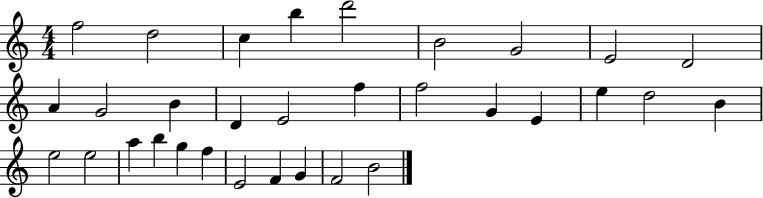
{
  \clef treble
  \numericTimeSignature
  \time 4/4
  \key c \major
  f''2 d''2 | c''4 b''4 d'''2 | b'2 g'2 | e'2 d'2 | \break a'4 g'2 b'4 | d'4 e'2 f''4 | f''2 g'4 e'4 | e''4 d''2 b'4 | \break e''2 e''2 | a''4 b''4 g''4 f''4 | e'2 f'4 g'4 | f'2 b'2 | \break \bar "|."
}